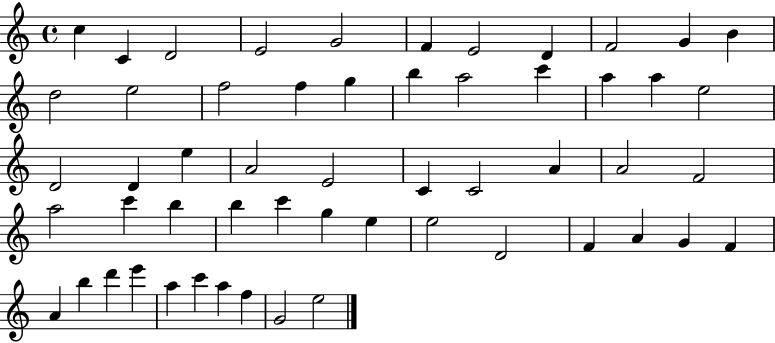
C5/q C4/q D4/h E4/h G4/h F4/q E4/h D4/q F4/h G4/q B4/q D5/h E5/h F5/h F5/q G5/q B5/q A5/h C6/q A5/q A5/q E5/h D4/h D4/q E5/q A4/h E4/h C4/q C4/h A4/q A4/h F4/h A5/h C6/q B5/q B5/q C6/q G5/q E5/q E5/h D4/h F4/q A4/q G4/q F4/q A4/q B5/q D6/q E6/q A5/q C6/q A5/q F5/q G4/h E5/h